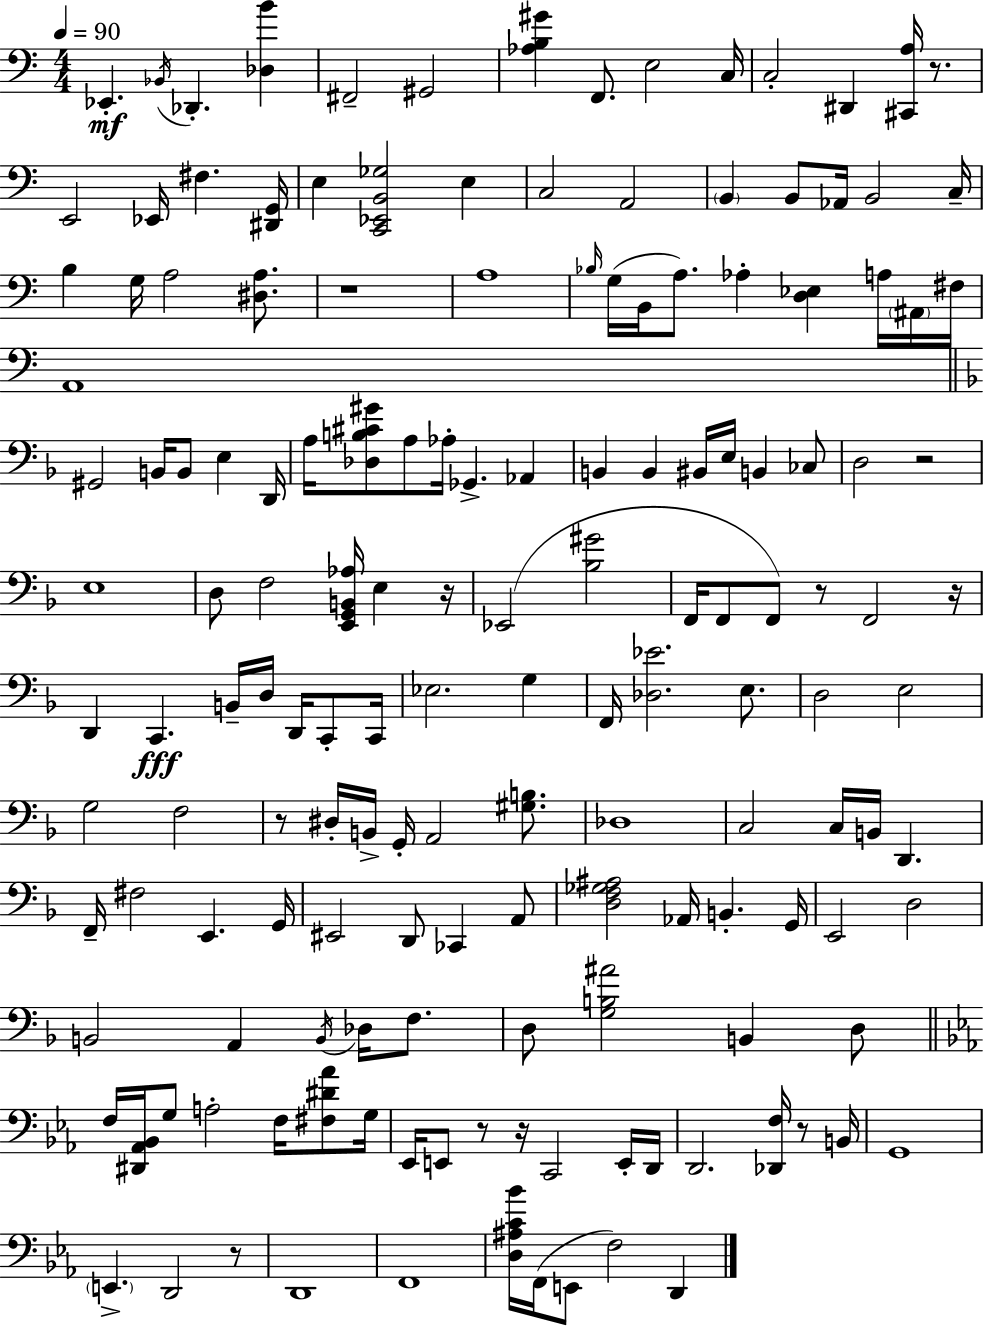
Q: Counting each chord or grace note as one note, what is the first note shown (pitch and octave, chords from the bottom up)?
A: Eb2